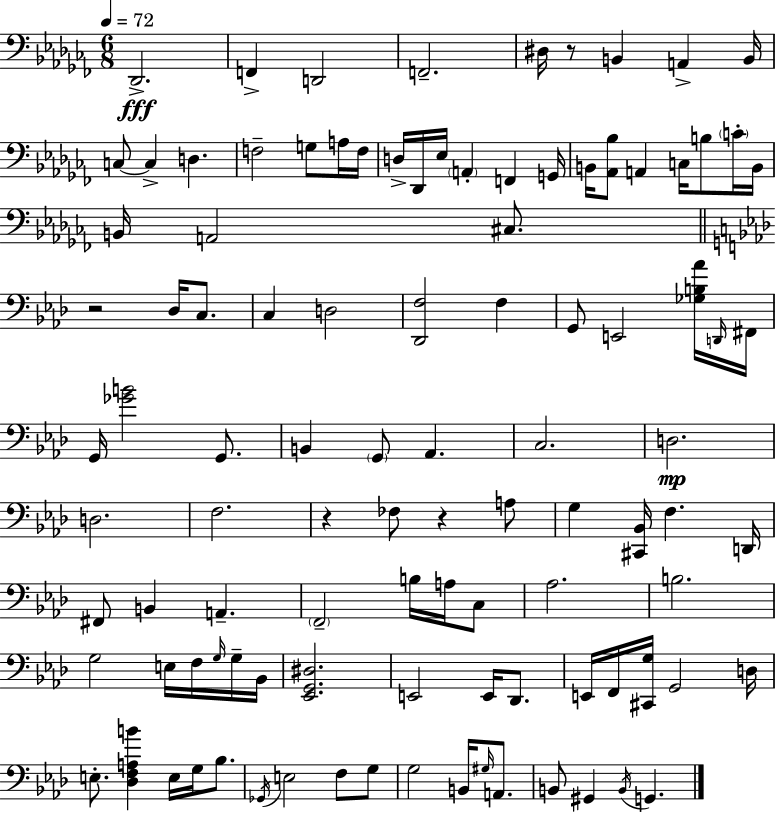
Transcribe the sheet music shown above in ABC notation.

X:1
T:
M:6/8
L:1/8
Q:1/4=72
K:Abm clef=bass
!fff!!accent!D,,6 | !accent!=F,,2 =D,,4 | !tenuto!=F,,6 | ^D,/2 z =B,,2 !accent!=A,,2 =B,,/2 |
=C,- !accent!=C,2 =D,3 | !tenuto!=F,4 =G, =A,/2 =F,/2 | !accent!=D,/2 _D,,/2 E,/2 .=A,,2 =F,,2 =G,,/2 | =B,,/2 [A,,_B,] =A,,2 =C,/2 =B, .=C/2 =B,,/2 |
=B,,/2 =A,,4 ^C,3/2 ||
K:Fm clef=bass
z4 D,/2 C,3/2 | C,2 =D,4 | [D,,F,]4 F,2 | G,, =E,,4 [_G,=B,A]/2 {=D,,/2} ^F,,/2 |
G,,/2 [_G=B]4 =G,,3/2 | =B,,2 G,, A,,3 | C,6 | !mp!=D,6 |
=D,6 | F,6 | z2 _F, z2 =A, | G,2 [^C,,B,,]/2 F,3 =D,,/2 |
^F,, =B,,2 !tenuto!=A,,3 | !tenuto!F,,4 =B,/2 =A,/2 C, | A,6 | =B,6 |
G,4 =E,/2 F,/2 {G,/2} !tenuto!G,/2 B,,/2 | [E,,G,,^D,]6 | =E,,4 =E,,/2 D,,3/2 | =E,,/2 F,,/2 [^C,,G,]/2 G,,4 =D,/2 |
.=E,3/2 [D,F,=A,=B]2 =E,/2 G,/2 _B,3/2 | {/_G,,/2} =E,4 F, =G, | G,4 =B,,/2 {^G,/2} =A,,3/2 | =B,, ^G,,2 {/=B,,/2} =G,,3 |]